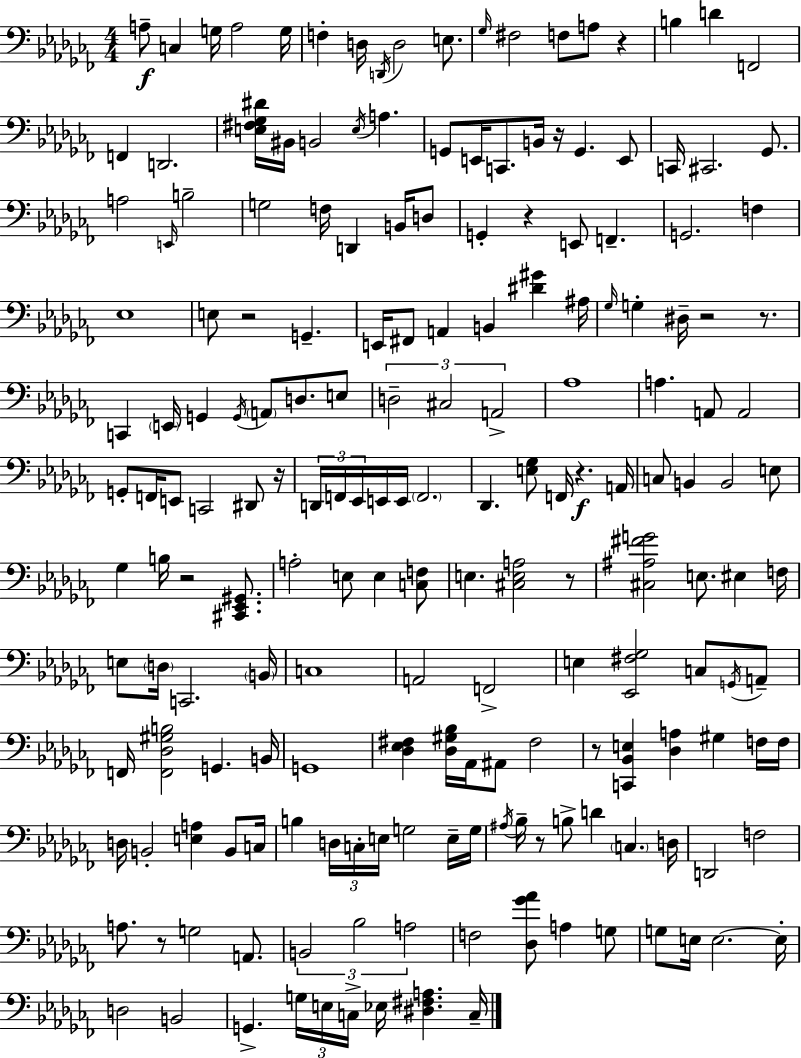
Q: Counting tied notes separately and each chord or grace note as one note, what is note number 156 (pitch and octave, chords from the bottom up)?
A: Bb3